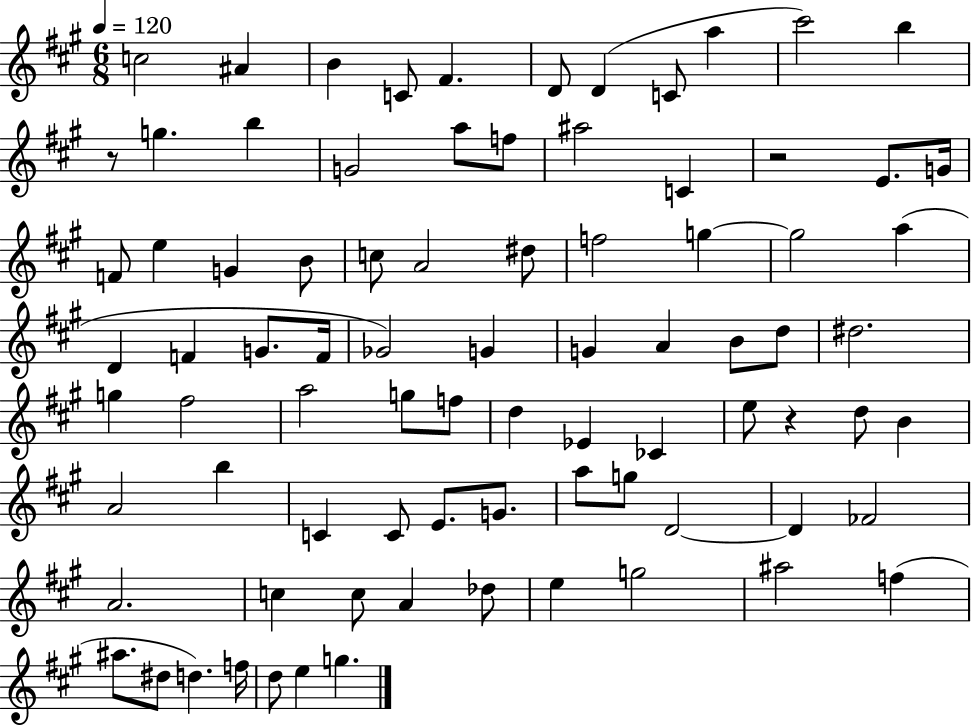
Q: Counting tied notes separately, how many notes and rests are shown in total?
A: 83